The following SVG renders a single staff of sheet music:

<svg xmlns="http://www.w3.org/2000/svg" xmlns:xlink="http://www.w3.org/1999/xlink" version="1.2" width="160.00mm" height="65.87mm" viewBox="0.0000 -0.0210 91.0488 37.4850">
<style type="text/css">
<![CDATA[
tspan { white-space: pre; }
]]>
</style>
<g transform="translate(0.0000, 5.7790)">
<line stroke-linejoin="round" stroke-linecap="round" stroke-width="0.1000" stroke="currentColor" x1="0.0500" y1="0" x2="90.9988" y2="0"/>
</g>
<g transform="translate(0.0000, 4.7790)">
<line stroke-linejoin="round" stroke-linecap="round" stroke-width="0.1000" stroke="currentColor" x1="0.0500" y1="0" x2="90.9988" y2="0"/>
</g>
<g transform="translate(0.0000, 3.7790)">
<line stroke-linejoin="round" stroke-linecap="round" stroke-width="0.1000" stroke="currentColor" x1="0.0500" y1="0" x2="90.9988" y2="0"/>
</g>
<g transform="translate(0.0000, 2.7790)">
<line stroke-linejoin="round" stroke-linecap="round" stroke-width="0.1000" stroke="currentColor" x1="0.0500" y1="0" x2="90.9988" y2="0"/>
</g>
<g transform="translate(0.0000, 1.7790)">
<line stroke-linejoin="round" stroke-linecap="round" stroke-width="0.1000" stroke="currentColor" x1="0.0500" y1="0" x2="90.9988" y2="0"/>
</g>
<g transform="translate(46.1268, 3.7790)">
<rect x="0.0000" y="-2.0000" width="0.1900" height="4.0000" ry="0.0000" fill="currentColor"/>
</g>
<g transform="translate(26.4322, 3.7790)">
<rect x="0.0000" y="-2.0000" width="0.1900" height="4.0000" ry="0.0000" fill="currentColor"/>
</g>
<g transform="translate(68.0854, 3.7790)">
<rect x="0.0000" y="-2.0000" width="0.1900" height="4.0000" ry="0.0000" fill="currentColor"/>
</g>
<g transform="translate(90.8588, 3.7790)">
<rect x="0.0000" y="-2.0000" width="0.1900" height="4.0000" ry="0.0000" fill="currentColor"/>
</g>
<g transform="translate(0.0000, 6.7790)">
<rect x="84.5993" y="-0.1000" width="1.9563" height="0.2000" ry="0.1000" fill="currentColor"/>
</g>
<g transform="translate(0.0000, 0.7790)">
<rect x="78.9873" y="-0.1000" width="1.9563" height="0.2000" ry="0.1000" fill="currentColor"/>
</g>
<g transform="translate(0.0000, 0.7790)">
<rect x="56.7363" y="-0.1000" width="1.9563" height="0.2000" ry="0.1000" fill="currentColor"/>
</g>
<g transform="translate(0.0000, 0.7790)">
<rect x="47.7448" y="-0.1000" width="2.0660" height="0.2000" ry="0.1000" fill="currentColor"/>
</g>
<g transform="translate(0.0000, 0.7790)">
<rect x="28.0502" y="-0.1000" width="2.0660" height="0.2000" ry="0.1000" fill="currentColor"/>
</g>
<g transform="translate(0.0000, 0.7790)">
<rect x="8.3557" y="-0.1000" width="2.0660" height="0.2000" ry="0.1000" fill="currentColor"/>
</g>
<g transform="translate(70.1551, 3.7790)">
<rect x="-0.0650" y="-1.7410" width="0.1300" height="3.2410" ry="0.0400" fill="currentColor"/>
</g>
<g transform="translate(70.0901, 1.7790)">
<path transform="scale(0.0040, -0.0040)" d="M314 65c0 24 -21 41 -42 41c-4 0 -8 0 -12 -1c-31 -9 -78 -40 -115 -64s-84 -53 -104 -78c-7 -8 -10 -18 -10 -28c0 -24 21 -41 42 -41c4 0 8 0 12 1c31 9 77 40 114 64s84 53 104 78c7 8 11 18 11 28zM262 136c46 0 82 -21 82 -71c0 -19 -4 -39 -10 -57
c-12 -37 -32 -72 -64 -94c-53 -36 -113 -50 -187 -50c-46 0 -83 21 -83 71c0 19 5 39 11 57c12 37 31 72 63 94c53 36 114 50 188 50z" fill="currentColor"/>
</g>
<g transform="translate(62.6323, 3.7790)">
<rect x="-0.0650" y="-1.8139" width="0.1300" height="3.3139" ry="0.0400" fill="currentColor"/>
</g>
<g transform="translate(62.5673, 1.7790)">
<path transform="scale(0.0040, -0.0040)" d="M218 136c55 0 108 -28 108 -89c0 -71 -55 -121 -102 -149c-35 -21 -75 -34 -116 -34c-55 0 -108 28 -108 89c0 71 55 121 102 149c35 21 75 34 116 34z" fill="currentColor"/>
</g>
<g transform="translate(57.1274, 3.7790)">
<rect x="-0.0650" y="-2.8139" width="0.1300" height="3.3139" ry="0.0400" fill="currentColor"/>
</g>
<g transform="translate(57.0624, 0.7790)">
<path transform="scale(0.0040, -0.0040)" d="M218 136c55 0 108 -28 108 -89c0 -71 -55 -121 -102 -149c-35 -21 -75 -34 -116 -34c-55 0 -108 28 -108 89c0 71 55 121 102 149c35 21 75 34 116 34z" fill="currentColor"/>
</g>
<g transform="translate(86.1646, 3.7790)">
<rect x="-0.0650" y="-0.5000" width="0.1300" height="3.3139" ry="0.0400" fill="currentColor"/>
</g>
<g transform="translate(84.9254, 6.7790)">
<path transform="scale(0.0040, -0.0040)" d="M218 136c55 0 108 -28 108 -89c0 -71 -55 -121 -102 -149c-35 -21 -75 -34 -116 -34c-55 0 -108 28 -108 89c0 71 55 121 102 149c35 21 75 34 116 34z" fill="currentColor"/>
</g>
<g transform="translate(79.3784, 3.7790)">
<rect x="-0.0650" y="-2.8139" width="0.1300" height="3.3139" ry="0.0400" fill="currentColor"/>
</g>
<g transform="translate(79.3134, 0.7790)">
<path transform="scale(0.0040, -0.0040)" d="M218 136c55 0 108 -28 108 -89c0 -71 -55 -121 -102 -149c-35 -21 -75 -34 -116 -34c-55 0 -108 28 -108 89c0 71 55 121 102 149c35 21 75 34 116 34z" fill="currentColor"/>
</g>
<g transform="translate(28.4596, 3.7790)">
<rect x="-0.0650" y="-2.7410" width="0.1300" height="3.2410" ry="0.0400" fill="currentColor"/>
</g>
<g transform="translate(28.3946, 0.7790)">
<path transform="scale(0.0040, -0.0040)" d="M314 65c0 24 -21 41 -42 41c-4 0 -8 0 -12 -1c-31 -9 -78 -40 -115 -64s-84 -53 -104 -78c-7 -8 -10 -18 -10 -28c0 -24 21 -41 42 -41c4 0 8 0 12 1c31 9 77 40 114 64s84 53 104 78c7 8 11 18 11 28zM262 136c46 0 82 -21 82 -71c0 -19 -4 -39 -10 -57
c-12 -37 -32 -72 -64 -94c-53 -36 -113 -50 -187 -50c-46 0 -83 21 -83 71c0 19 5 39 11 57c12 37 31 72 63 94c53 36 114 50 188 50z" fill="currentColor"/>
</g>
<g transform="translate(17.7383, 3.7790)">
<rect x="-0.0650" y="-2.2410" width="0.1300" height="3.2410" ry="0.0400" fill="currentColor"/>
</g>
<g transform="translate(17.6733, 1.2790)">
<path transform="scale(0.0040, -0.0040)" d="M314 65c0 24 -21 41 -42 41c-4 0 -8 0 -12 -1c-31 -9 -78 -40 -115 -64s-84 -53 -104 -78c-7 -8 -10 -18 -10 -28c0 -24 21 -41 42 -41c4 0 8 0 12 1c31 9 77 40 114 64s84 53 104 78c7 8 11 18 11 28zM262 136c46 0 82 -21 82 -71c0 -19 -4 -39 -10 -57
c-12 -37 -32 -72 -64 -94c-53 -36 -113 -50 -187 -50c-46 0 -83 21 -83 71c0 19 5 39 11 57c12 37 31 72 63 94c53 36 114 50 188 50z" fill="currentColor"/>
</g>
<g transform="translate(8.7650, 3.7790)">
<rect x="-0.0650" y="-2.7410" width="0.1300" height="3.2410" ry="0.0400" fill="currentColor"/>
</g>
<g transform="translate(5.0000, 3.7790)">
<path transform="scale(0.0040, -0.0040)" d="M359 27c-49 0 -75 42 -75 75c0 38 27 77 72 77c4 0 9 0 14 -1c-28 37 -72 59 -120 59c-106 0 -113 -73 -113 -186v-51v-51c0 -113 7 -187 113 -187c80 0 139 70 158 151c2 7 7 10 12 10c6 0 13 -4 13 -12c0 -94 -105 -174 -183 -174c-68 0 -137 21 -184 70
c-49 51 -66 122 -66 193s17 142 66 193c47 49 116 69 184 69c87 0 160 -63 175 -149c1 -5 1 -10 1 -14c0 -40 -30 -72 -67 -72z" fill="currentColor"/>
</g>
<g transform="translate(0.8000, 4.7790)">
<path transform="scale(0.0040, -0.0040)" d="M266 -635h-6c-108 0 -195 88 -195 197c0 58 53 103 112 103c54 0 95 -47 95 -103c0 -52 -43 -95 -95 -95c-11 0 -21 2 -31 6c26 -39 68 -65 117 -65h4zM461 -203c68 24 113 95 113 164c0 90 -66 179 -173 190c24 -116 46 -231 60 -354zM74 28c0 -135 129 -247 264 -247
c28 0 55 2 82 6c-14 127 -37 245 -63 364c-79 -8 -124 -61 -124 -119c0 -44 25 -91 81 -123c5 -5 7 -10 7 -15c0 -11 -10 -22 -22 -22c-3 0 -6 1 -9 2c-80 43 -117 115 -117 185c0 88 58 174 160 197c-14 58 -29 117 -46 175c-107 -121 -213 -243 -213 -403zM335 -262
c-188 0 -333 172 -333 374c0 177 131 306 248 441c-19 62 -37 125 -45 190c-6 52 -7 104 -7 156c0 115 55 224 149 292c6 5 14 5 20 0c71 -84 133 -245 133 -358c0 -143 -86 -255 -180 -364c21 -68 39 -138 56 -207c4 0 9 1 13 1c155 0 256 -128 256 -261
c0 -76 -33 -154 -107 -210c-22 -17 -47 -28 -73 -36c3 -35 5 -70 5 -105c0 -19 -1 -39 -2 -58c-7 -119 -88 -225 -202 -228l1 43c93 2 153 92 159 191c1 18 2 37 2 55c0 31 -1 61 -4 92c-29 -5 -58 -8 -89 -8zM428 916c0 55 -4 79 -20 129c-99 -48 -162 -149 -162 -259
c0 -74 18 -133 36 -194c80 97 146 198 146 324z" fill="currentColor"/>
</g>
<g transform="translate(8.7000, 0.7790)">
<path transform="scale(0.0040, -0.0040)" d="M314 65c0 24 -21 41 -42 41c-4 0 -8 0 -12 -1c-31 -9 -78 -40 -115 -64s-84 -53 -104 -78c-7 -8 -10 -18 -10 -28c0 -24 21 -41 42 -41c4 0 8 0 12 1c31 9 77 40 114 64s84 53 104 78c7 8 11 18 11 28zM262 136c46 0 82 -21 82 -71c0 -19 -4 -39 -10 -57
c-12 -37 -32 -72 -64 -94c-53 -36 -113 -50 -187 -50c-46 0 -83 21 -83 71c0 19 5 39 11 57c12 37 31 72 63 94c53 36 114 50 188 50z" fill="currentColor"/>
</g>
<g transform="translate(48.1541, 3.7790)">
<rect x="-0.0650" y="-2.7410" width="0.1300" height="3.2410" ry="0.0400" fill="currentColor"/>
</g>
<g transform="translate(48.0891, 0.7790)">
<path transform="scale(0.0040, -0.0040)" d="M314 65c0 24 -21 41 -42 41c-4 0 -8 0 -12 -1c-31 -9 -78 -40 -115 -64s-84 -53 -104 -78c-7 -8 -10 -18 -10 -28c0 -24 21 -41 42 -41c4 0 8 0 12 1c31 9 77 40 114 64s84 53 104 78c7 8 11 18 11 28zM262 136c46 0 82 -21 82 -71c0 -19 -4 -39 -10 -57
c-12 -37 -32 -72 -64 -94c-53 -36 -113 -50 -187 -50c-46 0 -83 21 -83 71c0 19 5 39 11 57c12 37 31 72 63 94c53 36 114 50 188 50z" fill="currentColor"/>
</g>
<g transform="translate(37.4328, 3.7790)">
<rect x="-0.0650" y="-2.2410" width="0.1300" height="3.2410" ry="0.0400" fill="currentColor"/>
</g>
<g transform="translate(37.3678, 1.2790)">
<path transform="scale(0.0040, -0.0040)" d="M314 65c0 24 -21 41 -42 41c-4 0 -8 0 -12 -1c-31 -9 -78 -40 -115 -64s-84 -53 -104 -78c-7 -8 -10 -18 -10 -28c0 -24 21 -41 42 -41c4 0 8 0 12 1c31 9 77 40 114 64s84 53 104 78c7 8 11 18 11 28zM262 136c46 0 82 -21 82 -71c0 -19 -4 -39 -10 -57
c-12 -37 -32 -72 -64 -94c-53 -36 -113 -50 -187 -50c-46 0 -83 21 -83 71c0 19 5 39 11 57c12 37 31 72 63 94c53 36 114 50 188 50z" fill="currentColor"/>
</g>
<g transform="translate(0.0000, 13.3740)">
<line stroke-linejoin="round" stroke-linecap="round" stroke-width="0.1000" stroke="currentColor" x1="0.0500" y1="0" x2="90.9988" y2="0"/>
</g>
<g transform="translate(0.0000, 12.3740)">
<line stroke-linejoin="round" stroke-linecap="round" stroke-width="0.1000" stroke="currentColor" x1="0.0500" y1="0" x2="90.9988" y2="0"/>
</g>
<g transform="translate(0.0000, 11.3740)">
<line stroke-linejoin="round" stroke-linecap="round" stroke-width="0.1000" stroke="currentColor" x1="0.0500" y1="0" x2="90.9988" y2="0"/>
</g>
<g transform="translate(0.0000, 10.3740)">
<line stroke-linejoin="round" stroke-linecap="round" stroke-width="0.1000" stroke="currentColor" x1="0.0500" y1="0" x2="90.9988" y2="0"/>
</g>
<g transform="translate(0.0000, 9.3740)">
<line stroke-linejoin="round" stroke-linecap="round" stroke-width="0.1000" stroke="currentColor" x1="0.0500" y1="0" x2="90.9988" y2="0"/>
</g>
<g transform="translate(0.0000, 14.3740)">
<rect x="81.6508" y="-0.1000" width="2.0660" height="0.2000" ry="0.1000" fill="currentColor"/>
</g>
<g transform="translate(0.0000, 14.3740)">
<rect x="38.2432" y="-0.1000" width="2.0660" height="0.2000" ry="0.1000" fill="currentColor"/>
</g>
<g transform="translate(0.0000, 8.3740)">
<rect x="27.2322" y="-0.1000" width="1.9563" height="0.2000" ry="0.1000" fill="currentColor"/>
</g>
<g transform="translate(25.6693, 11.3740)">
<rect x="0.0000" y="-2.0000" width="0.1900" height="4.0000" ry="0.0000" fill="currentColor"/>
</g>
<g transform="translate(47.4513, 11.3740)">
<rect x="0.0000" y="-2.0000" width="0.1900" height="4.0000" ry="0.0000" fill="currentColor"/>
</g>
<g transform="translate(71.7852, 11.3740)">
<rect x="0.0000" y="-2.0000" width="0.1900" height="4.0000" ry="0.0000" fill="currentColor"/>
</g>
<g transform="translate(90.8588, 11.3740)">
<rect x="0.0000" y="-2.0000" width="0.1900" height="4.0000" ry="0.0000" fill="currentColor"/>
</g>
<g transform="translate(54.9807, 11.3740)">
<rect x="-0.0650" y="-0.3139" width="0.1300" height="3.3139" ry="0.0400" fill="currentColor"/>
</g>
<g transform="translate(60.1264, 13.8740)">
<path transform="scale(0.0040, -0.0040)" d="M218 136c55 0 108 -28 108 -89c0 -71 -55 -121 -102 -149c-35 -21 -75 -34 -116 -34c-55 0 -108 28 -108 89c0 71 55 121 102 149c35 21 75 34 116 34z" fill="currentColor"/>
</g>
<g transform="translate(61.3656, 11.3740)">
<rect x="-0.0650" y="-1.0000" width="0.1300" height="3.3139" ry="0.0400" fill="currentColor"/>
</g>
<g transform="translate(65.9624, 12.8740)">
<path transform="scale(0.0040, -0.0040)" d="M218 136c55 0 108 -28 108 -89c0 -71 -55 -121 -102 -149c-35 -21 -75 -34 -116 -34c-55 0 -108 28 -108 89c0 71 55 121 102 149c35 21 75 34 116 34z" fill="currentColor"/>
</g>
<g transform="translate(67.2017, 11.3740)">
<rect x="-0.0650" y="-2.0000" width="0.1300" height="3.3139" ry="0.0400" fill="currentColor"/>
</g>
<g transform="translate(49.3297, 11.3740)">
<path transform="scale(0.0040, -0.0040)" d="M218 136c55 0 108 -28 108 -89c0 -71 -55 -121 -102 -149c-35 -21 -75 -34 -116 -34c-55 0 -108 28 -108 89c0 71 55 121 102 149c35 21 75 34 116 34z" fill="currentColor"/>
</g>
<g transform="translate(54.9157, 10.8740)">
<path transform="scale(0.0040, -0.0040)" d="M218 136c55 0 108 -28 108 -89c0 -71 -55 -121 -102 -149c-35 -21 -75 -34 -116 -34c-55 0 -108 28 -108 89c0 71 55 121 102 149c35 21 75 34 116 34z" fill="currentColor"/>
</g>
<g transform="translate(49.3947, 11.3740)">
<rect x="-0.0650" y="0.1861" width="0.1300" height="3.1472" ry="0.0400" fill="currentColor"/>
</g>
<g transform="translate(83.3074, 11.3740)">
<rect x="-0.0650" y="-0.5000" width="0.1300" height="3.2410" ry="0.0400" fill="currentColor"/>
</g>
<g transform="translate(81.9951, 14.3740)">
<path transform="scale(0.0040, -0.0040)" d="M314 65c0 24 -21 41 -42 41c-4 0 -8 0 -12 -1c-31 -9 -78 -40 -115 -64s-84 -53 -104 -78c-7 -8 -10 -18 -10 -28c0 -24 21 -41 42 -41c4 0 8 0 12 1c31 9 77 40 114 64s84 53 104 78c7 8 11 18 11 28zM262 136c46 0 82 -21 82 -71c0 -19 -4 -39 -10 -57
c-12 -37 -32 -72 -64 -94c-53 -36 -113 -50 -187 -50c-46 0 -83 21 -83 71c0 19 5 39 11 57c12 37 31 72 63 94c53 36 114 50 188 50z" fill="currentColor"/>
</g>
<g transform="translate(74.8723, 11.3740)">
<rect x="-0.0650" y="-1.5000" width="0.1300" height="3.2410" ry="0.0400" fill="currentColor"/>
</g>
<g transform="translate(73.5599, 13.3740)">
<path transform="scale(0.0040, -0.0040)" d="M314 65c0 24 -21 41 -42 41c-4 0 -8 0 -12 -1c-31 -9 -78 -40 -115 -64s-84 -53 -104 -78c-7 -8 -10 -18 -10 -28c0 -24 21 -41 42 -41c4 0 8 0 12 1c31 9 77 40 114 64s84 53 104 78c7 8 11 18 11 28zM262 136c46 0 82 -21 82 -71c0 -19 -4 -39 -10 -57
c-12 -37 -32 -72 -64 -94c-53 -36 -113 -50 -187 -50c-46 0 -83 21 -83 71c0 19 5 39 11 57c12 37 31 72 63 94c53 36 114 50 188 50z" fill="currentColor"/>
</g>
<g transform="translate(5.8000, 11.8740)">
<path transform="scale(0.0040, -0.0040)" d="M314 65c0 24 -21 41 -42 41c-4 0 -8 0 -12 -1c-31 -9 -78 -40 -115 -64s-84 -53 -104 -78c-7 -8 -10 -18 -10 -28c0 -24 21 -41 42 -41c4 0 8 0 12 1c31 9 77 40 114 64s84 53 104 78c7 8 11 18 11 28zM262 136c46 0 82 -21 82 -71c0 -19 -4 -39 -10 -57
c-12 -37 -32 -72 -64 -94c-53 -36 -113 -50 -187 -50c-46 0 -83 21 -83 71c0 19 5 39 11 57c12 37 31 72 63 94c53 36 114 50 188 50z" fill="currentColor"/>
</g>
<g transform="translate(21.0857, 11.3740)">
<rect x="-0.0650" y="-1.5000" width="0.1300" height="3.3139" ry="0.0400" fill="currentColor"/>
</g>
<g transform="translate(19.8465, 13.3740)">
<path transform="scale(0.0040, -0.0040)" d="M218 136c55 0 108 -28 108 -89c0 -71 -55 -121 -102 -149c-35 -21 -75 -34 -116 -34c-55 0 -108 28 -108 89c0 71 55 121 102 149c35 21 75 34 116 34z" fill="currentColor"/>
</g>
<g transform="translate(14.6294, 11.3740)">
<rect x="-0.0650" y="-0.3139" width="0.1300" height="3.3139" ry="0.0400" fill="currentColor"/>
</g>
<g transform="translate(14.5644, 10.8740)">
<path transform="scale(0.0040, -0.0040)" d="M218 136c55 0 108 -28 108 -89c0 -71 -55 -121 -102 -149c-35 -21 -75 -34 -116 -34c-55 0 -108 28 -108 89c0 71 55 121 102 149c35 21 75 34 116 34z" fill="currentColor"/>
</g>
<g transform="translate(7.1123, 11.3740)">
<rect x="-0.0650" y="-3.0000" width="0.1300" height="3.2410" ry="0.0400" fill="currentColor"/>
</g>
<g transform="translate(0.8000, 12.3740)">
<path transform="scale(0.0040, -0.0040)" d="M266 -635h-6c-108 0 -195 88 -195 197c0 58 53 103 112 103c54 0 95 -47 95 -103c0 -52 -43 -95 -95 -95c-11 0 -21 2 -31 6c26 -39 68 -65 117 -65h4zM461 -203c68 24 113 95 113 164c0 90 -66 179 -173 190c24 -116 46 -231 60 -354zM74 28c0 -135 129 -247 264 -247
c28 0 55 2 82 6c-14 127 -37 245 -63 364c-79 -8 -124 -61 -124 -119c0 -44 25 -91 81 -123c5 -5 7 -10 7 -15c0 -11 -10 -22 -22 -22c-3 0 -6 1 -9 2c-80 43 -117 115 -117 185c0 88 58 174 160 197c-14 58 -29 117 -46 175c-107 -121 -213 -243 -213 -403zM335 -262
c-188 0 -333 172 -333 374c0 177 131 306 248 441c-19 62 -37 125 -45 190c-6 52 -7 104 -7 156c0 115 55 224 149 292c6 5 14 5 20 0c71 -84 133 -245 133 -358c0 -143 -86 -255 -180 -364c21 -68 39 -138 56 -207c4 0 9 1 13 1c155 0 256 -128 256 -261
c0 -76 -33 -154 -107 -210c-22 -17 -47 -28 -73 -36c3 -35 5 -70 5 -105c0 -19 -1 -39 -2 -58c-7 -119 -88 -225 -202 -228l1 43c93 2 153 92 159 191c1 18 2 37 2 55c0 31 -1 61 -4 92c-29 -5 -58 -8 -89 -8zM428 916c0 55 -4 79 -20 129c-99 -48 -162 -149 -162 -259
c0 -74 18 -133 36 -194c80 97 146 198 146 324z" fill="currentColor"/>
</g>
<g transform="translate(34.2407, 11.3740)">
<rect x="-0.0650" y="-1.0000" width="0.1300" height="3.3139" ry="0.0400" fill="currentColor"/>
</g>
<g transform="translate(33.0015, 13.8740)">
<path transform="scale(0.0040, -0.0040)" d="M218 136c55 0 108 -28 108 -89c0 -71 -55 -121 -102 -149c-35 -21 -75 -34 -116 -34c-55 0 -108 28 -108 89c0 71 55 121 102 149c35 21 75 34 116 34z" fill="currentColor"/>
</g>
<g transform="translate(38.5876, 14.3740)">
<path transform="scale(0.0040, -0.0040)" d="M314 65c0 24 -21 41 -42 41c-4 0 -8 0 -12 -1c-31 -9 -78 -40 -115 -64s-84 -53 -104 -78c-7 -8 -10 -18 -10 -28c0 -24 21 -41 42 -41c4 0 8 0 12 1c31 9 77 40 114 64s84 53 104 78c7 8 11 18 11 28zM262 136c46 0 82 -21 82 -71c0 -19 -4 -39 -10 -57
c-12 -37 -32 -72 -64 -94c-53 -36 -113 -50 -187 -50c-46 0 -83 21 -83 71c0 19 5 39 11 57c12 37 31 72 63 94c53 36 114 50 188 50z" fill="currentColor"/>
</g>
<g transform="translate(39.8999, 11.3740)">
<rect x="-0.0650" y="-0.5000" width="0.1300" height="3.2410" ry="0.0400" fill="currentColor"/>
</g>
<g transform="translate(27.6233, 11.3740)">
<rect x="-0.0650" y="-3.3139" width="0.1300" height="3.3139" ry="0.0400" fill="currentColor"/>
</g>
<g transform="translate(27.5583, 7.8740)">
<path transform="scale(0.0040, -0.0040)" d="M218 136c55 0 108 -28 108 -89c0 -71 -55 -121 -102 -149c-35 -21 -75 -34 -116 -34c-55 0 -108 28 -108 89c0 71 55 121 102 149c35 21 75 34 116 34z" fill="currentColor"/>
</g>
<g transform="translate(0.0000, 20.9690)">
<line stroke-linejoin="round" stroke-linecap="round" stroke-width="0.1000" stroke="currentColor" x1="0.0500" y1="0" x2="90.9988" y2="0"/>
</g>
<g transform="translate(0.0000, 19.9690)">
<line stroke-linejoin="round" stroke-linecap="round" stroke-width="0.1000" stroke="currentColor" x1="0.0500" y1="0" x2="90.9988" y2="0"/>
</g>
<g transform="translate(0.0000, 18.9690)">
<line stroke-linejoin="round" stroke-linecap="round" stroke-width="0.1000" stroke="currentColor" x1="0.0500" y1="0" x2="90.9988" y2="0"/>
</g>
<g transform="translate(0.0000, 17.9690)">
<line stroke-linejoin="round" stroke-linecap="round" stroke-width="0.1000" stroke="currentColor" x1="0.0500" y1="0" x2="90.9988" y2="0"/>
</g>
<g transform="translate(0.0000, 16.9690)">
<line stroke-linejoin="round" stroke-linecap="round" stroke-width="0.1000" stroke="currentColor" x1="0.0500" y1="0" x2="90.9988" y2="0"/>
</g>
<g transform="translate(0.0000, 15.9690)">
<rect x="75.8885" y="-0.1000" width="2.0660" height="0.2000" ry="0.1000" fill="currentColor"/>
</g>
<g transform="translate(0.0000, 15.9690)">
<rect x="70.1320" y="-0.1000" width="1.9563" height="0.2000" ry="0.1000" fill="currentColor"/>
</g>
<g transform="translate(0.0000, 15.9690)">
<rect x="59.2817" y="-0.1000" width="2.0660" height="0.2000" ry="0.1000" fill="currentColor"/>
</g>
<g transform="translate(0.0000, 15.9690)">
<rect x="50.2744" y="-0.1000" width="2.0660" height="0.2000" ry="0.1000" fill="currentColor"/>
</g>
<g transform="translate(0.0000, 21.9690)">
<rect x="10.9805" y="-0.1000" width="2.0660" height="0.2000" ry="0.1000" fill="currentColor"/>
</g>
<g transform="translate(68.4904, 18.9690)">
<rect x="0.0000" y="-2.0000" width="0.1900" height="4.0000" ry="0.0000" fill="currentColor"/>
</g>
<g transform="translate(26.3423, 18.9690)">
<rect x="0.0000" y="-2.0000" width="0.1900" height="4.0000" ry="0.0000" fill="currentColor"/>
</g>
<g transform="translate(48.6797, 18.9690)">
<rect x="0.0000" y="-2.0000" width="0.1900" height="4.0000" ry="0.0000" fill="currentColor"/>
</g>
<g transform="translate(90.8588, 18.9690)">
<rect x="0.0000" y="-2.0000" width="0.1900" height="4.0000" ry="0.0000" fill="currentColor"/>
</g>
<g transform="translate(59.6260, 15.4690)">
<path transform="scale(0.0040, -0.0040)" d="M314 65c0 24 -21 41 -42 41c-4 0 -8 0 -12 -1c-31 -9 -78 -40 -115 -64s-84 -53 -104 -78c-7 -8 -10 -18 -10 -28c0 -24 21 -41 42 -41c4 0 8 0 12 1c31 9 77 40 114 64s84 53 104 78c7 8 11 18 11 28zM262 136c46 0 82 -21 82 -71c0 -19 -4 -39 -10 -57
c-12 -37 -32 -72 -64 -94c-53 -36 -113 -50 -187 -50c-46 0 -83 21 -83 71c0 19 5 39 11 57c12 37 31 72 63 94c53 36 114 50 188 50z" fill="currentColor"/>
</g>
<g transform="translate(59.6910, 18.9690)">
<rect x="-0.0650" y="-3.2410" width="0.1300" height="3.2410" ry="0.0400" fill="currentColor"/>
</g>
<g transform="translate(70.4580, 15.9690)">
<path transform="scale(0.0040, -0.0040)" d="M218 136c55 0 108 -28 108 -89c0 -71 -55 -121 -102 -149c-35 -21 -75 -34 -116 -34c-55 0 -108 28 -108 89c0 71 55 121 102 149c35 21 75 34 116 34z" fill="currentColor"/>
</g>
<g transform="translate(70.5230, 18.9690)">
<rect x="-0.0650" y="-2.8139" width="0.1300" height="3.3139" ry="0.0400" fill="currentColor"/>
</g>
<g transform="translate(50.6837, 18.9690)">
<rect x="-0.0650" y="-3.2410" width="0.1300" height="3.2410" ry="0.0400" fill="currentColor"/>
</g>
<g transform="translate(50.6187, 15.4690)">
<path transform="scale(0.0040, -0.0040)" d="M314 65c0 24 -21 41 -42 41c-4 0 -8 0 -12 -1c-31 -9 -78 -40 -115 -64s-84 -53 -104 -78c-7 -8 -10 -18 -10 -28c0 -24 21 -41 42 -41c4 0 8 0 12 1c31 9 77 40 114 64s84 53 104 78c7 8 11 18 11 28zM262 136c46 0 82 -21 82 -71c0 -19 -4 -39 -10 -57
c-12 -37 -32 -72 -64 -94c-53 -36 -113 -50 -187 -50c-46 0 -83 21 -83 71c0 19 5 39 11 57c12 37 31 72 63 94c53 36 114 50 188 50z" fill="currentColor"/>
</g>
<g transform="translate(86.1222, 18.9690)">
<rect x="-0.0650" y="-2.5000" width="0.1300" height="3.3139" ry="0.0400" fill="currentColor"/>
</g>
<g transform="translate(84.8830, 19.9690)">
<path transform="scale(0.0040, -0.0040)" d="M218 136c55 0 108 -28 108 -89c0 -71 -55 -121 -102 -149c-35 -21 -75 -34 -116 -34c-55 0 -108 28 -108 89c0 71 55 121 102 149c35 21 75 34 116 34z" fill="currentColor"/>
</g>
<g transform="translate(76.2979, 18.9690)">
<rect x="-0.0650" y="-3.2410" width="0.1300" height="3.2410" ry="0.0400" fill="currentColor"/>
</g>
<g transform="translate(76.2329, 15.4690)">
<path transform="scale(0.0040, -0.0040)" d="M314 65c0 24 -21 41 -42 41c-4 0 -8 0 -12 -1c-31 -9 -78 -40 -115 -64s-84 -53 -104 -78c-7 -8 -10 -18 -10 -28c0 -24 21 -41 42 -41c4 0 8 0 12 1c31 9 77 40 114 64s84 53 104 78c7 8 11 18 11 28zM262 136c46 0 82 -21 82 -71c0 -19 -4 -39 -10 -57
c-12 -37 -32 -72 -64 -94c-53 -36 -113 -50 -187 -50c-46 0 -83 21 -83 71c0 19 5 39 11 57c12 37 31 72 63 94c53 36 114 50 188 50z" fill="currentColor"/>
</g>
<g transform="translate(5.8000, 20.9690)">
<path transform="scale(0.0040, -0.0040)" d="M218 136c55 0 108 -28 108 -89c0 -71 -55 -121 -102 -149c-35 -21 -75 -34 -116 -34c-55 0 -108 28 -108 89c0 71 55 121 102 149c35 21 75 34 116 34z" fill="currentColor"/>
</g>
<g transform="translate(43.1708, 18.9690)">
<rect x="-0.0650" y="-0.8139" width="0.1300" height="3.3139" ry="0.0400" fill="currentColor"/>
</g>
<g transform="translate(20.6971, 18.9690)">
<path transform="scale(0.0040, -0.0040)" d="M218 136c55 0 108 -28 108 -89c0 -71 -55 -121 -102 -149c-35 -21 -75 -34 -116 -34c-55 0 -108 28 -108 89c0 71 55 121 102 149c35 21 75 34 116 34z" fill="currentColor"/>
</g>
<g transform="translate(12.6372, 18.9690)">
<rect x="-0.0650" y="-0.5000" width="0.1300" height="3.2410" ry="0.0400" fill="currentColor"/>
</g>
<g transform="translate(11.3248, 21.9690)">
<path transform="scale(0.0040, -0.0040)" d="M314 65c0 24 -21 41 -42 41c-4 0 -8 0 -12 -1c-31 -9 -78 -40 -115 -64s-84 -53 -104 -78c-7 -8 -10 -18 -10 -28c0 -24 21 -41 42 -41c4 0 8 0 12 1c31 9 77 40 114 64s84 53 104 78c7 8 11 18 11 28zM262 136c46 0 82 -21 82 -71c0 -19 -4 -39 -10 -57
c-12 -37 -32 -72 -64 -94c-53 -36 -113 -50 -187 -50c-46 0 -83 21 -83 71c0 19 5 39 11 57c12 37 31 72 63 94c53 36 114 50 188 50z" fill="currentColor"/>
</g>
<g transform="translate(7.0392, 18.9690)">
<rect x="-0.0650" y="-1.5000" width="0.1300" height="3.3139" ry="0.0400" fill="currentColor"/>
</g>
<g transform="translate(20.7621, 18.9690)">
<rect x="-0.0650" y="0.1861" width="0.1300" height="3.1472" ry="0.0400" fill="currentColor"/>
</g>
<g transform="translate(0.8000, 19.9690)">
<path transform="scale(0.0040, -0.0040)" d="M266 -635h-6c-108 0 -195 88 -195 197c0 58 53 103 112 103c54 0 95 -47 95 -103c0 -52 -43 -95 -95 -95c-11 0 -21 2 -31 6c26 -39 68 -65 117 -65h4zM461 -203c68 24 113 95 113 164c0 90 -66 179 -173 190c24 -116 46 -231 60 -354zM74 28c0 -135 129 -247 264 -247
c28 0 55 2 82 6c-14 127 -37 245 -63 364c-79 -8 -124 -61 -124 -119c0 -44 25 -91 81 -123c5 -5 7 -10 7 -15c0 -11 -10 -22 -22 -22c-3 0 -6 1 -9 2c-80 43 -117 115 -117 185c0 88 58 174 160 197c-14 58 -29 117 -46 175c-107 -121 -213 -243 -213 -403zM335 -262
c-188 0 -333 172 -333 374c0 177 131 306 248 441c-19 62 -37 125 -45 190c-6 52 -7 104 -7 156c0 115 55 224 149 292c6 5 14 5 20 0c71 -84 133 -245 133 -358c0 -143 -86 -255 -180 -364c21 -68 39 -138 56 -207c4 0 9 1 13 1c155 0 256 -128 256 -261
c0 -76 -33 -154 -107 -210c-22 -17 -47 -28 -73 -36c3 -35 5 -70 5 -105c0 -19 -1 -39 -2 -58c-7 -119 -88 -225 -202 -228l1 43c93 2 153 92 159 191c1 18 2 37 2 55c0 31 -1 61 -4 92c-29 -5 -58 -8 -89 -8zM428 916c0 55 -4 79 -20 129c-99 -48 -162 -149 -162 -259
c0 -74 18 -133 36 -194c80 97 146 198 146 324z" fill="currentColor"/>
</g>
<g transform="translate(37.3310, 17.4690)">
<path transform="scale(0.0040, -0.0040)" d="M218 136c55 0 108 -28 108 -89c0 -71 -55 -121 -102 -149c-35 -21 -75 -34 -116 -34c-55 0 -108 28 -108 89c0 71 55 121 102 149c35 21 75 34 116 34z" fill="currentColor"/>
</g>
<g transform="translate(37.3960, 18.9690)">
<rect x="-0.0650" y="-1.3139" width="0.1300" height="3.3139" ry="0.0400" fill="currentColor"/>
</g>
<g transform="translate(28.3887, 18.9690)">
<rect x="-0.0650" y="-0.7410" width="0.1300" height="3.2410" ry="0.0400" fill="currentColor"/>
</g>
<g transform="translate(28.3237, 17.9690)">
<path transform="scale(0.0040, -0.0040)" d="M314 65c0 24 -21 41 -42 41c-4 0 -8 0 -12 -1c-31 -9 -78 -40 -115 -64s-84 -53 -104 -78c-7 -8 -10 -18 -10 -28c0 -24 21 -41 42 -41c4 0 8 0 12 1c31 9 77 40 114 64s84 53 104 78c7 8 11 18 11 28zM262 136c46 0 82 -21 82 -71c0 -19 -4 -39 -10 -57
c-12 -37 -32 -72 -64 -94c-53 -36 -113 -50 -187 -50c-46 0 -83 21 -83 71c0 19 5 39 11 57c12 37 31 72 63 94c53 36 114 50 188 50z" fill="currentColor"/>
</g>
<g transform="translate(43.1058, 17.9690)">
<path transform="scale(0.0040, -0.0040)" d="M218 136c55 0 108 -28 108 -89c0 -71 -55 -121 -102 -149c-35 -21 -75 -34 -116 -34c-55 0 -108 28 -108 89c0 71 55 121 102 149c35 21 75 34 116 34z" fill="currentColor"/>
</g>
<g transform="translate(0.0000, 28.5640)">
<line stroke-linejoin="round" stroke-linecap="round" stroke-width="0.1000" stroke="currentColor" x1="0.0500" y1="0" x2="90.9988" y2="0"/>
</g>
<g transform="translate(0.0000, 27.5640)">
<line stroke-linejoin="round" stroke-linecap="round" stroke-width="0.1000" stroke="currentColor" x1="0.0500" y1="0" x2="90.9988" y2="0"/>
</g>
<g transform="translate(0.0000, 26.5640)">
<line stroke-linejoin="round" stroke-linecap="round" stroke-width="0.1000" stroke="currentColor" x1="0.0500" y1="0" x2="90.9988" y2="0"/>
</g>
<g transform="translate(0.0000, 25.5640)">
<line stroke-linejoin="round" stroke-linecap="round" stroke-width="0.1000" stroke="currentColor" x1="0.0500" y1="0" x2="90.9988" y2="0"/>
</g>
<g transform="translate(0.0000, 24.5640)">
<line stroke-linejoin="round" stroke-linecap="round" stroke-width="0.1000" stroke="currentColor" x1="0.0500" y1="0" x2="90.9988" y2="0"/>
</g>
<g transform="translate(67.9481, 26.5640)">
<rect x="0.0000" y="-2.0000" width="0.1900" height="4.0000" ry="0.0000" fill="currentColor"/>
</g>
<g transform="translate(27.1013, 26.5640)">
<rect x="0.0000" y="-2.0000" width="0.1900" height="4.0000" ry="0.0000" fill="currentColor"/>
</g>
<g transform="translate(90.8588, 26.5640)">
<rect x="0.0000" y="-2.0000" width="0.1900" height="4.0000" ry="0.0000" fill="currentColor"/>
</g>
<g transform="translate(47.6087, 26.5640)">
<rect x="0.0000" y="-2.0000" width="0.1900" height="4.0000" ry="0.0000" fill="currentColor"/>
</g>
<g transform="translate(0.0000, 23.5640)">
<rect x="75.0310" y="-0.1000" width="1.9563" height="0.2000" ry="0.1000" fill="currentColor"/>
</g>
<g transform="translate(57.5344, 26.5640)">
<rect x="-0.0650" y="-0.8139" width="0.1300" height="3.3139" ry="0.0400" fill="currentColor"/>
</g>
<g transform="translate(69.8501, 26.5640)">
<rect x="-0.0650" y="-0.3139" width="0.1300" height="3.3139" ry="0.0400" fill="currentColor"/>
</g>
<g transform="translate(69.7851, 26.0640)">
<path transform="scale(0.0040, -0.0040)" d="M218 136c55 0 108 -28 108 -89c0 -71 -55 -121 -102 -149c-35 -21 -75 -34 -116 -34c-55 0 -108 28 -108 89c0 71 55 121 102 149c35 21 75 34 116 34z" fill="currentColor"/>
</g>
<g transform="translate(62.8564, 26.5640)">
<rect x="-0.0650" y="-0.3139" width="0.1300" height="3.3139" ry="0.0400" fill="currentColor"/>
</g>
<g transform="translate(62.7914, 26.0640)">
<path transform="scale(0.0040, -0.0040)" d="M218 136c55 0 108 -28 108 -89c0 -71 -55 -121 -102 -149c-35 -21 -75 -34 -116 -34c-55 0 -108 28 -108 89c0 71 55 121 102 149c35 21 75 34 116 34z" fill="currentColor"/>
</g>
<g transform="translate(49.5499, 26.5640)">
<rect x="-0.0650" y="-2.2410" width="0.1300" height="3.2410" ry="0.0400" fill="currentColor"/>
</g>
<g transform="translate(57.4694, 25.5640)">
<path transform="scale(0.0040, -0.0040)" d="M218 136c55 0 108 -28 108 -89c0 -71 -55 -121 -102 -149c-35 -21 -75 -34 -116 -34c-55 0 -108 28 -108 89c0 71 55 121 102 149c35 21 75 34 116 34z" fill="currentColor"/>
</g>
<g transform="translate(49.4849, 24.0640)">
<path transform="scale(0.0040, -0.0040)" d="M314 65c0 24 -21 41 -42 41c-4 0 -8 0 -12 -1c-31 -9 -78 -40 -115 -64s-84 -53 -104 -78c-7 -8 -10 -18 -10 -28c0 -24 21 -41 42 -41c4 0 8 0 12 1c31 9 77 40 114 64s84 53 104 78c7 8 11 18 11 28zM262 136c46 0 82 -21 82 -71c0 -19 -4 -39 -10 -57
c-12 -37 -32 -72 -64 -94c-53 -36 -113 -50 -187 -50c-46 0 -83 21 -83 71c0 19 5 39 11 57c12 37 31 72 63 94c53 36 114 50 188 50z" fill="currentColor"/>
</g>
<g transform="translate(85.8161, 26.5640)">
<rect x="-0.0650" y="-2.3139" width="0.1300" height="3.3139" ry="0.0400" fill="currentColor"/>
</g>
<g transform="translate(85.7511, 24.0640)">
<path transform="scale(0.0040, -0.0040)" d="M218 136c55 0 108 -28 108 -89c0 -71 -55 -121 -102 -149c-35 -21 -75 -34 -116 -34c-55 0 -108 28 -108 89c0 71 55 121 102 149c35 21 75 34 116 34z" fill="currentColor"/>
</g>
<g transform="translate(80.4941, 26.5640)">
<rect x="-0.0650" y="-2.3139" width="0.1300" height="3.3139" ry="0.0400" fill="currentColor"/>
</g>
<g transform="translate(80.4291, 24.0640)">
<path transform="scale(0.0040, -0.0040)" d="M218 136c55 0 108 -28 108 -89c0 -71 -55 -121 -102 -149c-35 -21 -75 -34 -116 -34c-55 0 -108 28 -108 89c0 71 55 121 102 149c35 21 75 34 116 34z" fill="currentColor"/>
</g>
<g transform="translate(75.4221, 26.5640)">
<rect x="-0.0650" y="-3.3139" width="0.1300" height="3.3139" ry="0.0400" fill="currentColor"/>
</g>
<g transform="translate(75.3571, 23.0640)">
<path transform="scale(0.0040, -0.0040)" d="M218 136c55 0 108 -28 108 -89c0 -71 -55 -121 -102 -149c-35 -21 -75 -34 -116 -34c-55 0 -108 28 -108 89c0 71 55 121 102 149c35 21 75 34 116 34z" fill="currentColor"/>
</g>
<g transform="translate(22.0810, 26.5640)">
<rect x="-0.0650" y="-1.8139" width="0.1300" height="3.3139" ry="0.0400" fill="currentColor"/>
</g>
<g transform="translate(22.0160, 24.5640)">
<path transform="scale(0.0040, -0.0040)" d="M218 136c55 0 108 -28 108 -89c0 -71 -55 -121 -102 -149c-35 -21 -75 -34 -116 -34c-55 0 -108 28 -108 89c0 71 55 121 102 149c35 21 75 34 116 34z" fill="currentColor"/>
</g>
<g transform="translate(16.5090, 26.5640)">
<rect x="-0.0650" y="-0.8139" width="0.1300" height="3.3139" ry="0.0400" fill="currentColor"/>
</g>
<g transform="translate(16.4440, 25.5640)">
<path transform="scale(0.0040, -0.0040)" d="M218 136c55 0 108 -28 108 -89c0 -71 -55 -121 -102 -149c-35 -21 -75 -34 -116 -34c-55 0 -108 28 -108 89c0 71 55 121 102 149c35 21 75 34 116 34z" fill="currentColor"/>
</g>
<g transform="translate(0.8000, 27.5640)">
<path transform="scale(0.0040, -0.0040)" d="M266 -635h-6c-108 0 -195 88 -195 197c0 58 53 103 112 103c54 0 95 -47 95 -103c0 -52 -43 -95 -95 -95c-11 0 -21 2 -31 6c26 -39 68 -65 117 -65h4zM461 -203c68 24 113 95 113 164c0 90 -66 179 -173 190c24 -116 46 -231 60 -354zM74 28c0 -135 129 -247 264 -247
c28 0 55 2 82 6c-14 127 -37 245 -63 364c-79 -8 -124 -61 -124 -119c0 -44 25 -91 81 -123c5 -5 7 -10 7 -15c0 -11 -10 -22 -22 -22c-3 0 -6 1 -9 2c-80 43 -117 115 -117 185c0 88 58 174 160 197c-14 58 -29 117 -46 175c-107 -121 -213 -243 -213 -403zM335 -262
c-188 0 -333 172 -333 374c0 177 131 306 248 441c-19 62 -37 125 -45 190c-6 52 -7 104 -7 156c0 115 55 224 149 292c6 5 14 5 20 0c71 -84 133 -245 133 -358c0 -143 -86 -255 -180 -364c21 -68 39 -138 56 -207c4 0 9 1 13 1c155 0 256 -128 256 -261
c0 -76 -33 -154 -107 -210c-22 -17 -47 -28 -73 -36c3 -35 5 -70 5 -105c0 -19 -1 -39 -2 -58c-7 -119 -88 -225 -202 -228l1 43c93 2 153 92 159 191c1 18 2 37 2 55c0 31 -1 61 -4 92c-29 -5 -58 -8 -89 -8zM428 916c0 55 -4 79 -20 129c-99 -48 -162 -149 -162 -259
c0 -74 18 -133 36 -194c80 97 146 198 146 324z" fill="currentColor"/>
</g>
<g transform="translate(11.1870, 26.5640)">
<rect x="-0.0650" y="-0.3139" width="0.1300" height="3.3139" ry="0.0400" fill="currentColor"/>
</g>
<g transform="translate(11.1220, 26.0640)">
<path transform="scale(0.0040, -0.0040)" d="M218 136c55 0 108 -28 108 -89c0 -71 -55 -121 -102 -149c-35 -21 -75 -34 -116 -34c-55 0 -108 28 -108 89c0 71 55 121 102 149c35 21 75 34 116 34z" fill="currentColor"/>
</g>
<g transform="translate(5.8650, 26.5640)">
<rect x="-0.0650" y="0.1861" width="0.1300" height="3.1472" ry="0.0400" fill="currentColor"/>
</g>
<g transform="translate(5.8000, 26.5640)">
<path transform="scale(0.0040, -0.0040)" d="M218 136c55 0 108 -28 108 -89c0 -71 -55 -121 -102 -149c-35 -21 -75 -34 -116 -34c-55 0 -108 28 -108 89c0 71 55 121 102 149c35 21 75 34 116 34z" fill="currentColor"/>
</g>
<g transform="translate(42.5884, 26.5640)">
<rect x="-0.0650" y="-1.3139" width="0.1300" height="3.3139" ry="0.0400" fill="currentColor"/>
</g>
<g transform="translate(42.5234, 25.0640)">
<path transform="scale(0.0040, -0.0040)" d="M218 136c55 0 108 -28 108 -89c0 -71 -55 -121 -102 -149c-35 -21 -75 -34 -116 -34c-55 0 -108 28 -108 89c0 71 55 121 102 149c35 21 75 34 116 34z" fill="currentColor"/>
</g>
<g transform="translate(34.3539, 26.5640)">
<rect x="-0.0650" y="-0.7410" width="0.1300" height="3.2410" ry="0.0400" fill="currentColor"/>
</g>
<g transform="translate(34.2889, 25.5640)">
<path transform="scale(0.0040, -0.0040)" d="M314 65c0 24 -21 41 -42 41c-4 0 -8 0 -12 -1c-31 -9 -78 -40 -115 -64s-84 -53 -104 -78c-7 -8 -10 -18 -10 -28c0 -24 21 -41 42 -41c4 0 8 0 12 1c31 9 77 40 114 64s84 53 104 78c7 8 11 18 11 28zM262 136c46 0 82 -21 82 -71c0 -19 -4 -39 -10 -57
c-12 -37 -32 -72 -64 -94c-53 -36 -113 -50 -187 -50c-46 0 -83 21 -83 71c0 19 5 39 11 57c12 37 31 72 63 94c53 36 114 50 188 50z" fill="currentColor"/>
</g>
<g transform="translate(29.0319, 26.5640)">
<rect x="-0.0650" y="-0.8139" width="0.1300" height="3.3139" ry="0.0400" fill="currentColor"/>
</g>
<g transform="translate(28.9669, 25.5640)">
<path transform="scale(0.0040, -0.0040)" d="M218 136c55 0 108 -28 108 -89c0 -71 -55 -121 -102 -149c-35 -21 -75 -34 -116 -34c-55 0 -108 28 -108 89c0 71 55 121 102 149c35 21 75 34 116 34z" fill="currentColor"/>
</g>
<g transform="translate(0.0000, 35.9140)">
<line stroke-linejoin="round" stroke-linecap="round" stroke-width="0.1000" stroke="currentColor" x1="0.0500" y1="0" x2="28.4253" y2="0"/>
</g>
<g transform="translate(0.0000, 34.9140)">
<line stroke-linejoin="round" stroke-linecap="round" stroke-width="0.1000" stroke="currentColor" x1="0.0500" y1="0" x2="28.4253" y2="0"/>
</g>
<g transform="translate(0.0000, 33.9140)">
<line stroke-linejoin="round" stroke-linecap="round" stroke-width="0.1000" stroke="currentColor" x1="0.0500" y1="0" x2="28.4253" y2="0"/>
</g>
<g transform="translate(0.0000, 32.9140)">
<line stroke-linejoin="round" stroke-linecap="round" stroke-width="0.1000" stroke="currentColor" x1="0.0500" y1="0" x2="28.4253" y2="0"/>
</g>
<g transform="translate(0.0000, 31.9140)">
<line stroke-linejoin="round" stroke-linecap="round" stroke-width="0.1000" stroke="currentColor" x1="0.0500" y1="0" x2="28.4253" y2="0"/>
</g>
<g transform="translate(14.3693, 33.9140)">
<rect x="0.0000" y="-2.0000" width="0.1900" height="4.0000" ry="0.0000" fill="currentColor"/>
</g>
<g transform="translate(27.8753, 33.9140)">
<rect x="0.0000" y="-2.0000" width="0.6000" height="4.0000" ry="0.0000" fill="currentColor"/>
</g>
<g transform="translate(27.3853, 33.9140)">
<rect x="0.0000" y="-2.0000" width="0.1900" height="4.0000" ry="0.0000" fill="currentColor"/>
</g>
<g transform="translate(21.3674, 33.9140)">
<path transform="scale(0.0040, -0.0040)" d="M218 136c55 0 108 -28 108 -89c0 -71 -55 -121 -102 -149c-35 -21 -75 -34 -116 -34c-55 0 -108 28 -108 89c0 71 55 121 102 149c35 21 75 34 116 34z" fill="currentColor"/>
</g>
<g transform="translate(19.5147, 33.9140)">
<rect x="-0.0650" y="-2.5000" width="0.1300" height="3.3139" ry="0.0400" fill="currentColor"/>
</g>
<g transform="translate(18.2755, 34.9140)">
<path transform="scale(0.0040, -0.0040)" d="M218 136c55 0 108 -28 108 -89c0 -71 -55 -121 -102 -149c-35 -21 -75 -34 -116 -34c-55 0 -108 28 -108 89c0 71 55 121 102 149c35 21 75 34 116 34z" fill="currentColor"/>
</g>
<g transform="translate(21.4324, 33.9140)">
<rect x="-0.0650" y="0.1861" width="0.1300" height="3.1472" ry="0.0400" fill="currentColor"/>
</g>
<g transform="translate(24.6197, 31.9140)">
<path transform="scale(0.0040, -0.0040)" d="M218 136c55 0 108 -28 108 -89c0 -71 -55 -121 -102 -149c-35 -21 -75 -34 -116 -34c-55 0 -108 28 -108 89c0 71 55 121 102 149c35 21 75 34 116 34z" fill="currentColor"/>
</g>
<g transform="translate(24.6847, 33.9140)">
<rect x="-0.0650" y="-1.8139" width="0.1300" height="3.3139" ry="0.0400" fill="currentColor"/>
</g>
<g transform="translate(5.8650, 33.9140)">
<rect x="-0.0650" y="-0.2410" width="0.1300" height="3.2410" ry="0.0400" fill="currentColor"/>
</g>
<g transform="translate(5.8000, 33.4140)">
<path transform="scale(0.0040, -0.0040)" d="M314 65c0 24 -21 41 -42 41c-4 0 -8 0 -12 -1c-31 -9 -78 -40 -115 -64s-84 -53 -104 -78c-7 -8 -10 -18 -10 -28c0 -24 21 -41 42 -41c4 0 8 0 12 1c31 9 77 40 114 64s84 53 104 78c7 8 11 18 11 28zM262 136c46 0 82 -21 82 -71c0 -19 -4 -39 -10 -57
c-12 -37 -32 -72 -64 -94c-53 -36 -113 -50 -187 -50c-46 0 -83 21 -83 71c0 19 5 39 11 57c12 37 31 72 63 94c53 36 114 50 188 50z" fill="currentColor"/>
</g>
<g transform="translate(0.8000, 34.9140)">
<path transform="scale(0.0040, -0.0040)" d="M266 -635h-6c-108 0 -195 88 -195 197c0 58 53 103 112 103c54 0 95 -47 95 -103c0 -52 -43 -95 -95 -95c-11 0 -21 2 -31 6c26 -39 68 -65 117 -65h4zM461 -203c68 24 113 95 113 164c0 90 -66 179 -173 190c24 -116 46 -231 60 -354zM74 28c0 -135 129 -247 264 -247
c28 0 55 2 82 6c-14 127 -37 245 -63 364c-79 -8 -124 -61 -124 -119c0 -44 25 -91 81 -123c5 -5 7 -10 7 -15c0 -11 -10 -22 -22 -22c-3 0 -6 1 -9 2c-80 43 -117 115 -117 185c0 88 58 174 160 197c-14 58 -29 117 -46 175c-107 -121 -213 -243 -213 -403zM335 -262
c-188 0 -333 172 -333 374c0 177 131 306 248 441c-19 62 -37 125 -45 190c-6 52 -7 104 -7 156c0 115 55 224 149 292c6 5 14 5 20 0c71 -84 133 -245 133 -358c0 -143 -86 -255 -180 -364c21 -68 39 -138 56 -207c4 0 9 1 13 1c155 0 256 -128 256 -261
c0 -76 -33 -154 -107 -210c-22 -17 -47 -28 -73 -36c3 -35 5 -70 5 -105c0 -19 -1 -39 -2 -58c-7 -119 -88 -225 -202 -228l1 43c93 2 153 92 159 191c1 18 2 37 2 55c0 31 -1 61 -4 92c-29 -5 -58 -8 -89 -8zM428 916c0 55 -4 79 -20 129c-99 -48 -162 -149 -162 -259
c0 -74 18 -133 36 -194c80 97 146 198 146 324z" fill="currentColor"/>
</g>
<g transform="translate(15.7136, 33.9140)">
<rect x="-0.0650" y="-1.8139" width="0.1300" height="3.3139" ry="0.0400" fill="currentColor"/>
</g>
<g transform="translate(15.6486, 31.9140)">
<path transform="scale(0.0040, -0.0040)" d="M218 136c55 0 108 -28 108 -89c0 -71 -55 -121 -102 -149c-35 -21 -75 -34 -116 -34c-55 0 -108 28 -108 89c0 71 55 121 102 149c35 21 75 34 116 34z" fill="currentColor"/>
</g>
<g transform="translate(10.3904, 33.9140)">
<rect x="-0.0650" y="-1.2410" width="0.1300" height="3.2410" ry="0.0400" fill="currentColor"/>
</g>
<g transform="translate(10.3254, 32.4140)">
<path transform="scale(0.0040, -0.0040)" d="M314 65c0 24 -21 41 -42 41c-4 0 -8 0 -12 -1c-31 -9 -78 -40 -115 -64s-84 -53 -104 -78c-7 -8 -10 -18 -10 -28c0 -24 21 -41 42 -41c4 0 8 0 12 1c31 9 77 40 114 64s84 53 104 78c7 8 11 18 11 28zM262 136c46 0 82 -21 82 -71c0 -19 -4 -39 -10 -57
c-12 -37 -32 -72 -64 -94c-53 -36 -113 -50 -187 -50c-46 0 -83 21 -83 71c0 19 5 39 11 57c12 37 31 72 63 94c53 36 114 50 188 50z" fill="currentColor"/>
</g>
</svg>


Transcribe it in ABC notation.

X:1
T:
M:C
L:1/8
K:C
a4 g4 | a4 g4 | a4 a2 f2 | f4 a2 C2 |
A4 c2 E2 | b2 D2 C4 | B2 c2 D2 F2 | E4 C4 |
E2 C4 B2 | d4 e2 d2 | b4 b4 | a2 b4 G2 |
B2 c2 d2 f2 | d2 d4 e2 | g4 d2 c2 | c2 b2 g2 g2 |
c4 e4 | f2 G2 B2 f2 |]